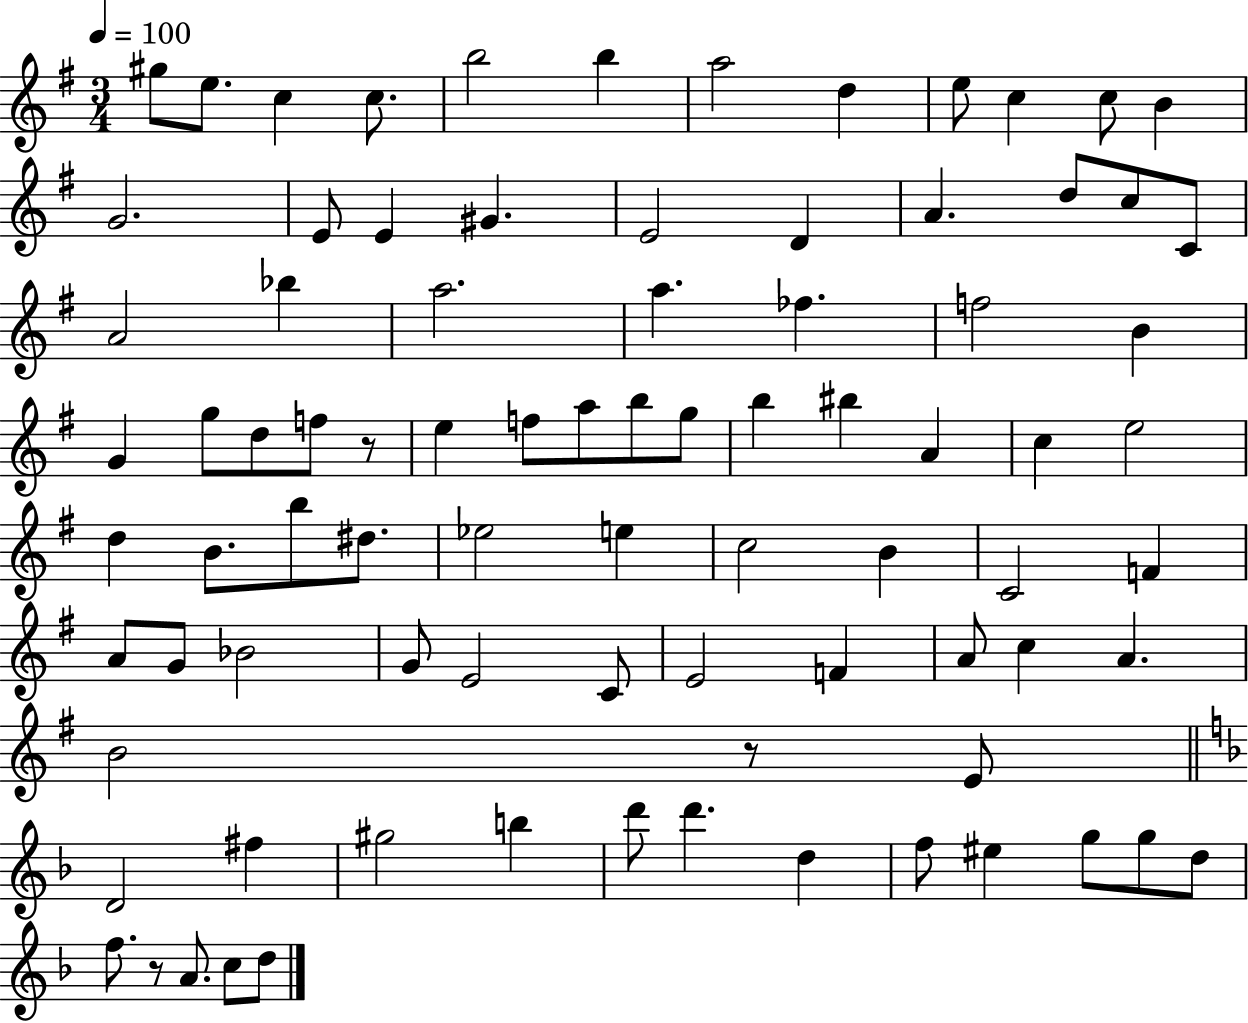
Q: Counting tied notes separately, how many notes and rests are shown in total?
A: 85